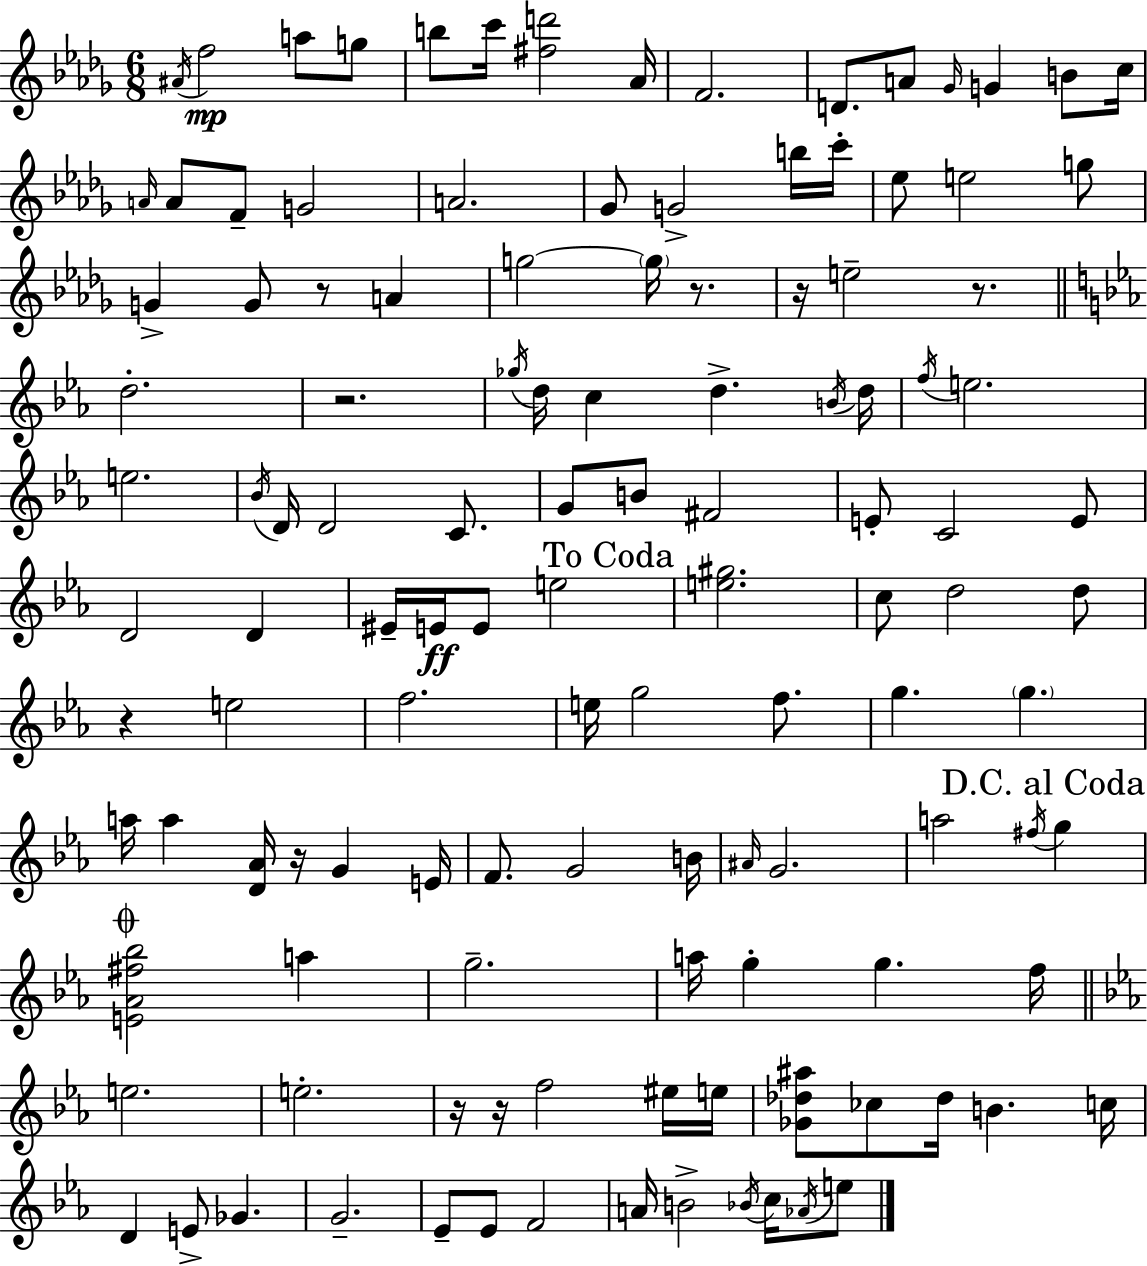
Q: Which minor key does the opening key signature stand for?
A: Bb minor